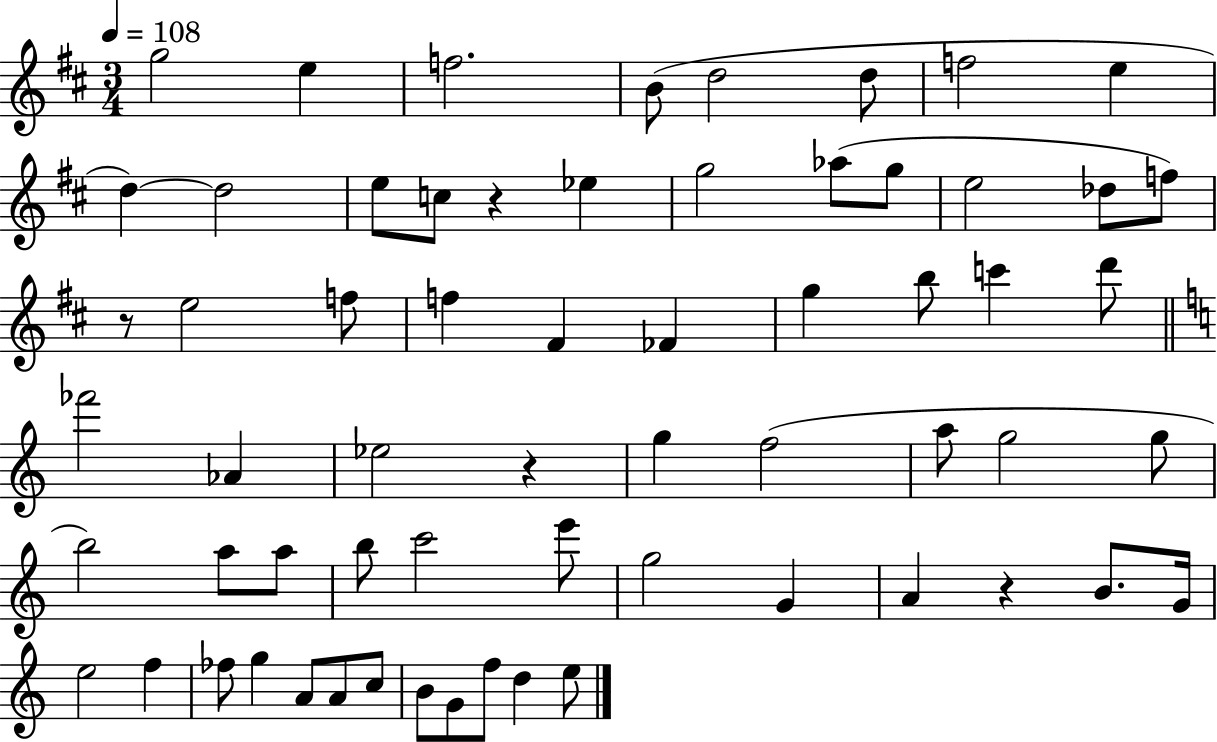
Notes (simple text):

G5/h E5/q F5/h. B4/e D5/h D5/e F5/h E5/q D5/q D5/h E5/e C5/e R/q Eb5/q G5/h Ab5/e G5/e E5/h Db5/e F5/e R/e E5/h F5/e F5/q F#4/q Fb4/q G5/q B5/e C6/q D6/e Fb6/h Ab4/q Eb5/h R/q G5/q F5/h A5/e G5/h G5/e B5/h A5/e A5/e B5/e C6/h E6/e G5/h G4/q A4/q R/q B4/e. G4/s E5/h F5/q Fb5/e G5/q A4/e A4/e C5/e B4/e G4/e F5/e D5/q E5/e